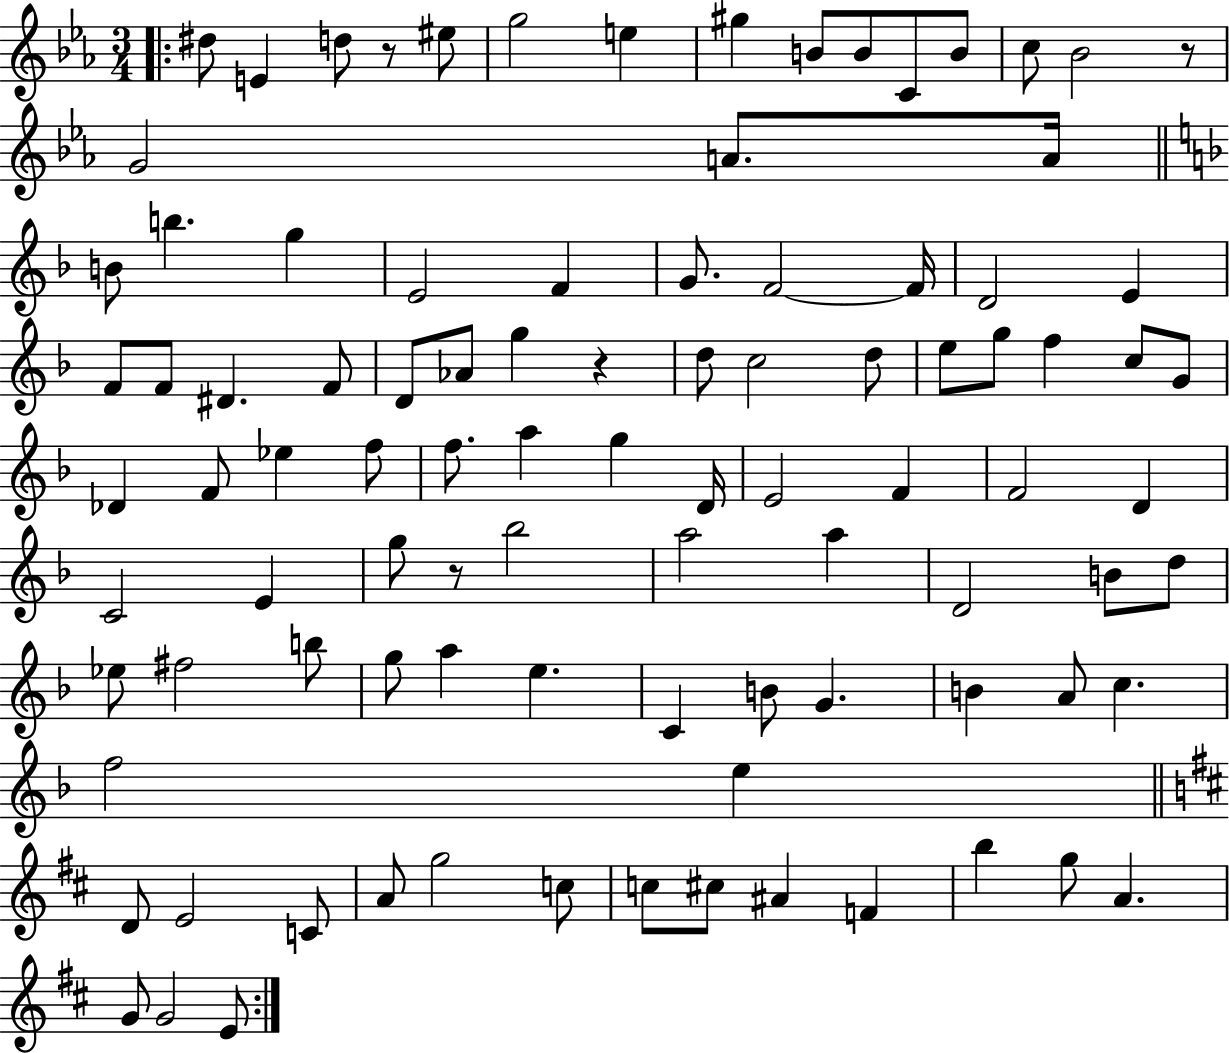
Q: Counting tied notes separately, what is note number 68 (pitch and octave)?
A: E5